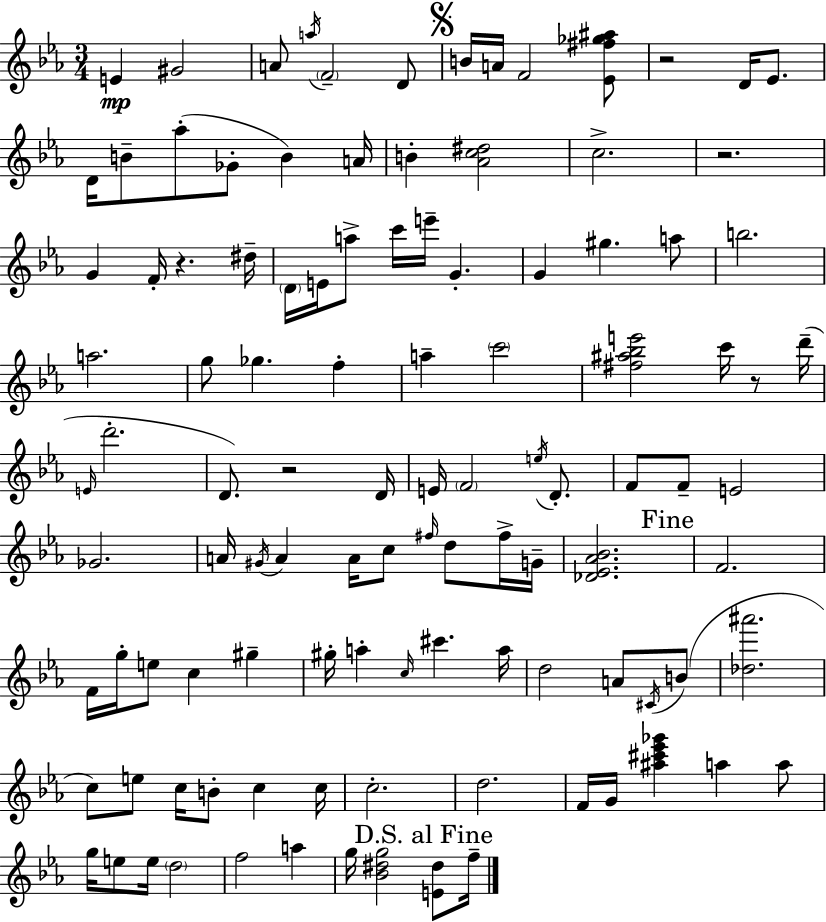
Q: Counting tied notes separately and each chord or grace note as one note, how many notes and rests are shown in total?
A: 109